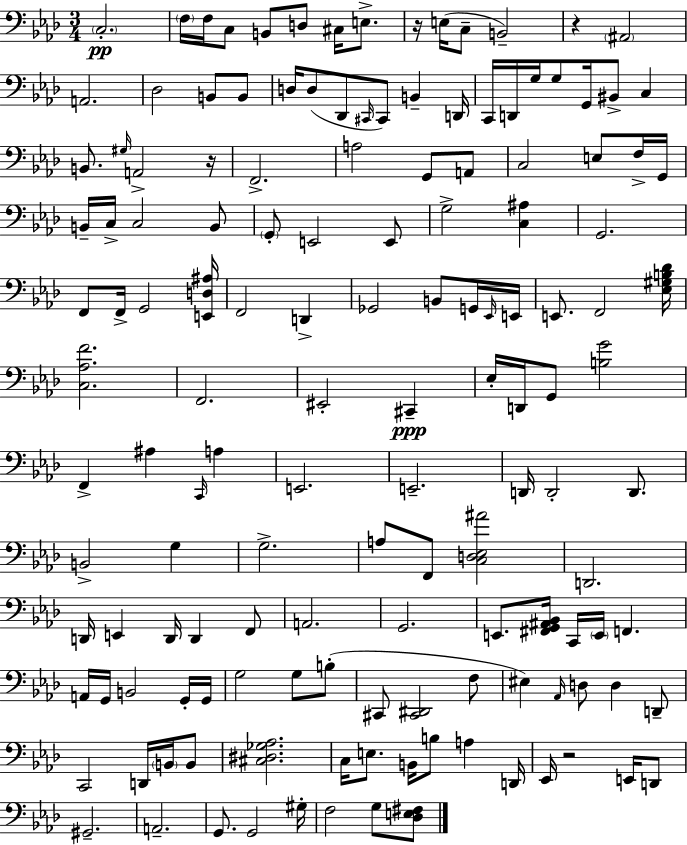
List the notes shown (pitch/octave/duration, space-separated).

C3/h. F3/s F3/s C3/e B2/e D3/e C#3/s E3/e. R/s E3/s C3/e B2/h R/q A#2/h A2/h. Db3/h B2/e B2/e D3/s D3/e Db2/e {C#2/s} C#2/e B2/q D2/s C2/s D2/s G3/s G3/e G2/s B#2/e C3/q B2/e. {G#3/s} A2/h R/s F2/h. A3/h G2/e A2/e C3/h E3/e F3/s G2/s B2/s C3/s C3/h B2/e G2/e E2/h E2/e G3/h [C3,A#3]/q G2/h. F2/e F2/s G2/h [E2,D3,A#3]/s F2/h D2/q Gb2/h B2/e G2/s {Eb2/s} E2/s E2/e. F2/h [Eb3,G#3,B3,Db4]/s [C3,Ab3,F4]/h. F2/h. E#2/h C#2/q Eb3/s D2/s G2/e [B3,G4]/h F2/q A#3/q {C2/s} A3/q E2/h. E2/h. D2/s D2/h D2/e. B2/h G3/q G3/h. A3/e F2/e [C3,D3,Eb3,A#4]/h D2/h. D2/s E2/q D2/s D2/q F2/e A2/h. G2/h. E2/e. [F#2,G2,A#2,Bb2]/s C2/s E2/s F2/q. A2/s G2/s B2/h G2/s G2/s G3/h G3/e B3/e C#2/e [C#2,D#2]/h F3/e E#3/q {Ab2/s} D3/e D3/q D2/e C2/h D2/s B2/s B2/e [C#3,D#3,Gb3,Ab3]/h. C3/s E3/e. B2/s B3/e A3/q D2/s Eb2/s R/h E2/s D2/e G#2/h. A2/h. G2/e. G2/h G#3/s F3/h G3/e [Db3,E3,F#3]/e